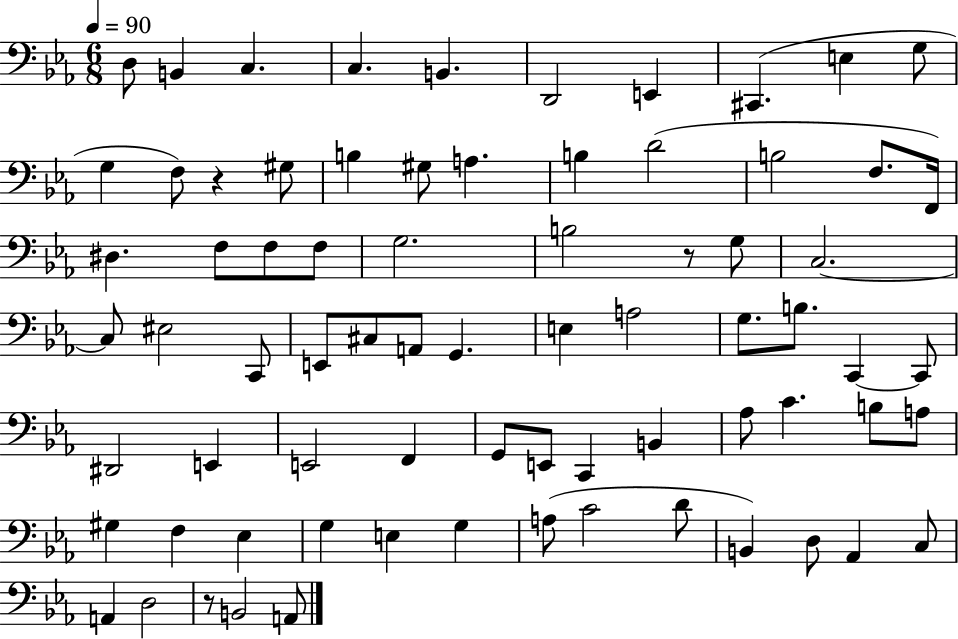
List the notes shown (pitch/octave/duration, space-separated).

D3/e B2/q C3/q. C3/q. B2/q. D2/h E2/q C#2/q. E3/q G3/e G3/q F3/e R/q G#3/e B3/q G#3/e A3/q. B3/q D4/h B3/h F3/e. F2/s D#3/q. F3/e F3/e F3/e G3/h. B3/h R/e G3/e C3/h. C3/e E#3/h C2/e E2/e C#3/e A2/e G2/q. E3/q A3/h G3/e. B3/e. C2/q C2/e D#2/h E2/q E2/h F2/q G2/e E2/e C2/q B2/q Ab3/e C4/q. B3/e A3/e G#3/q F3/q Eb3/q G3/q E3/q G3/q A3/e C4/h D4/e B2/q D3/e Ab2/q C3/e A2/q D3/h R/e B2/h A2/e